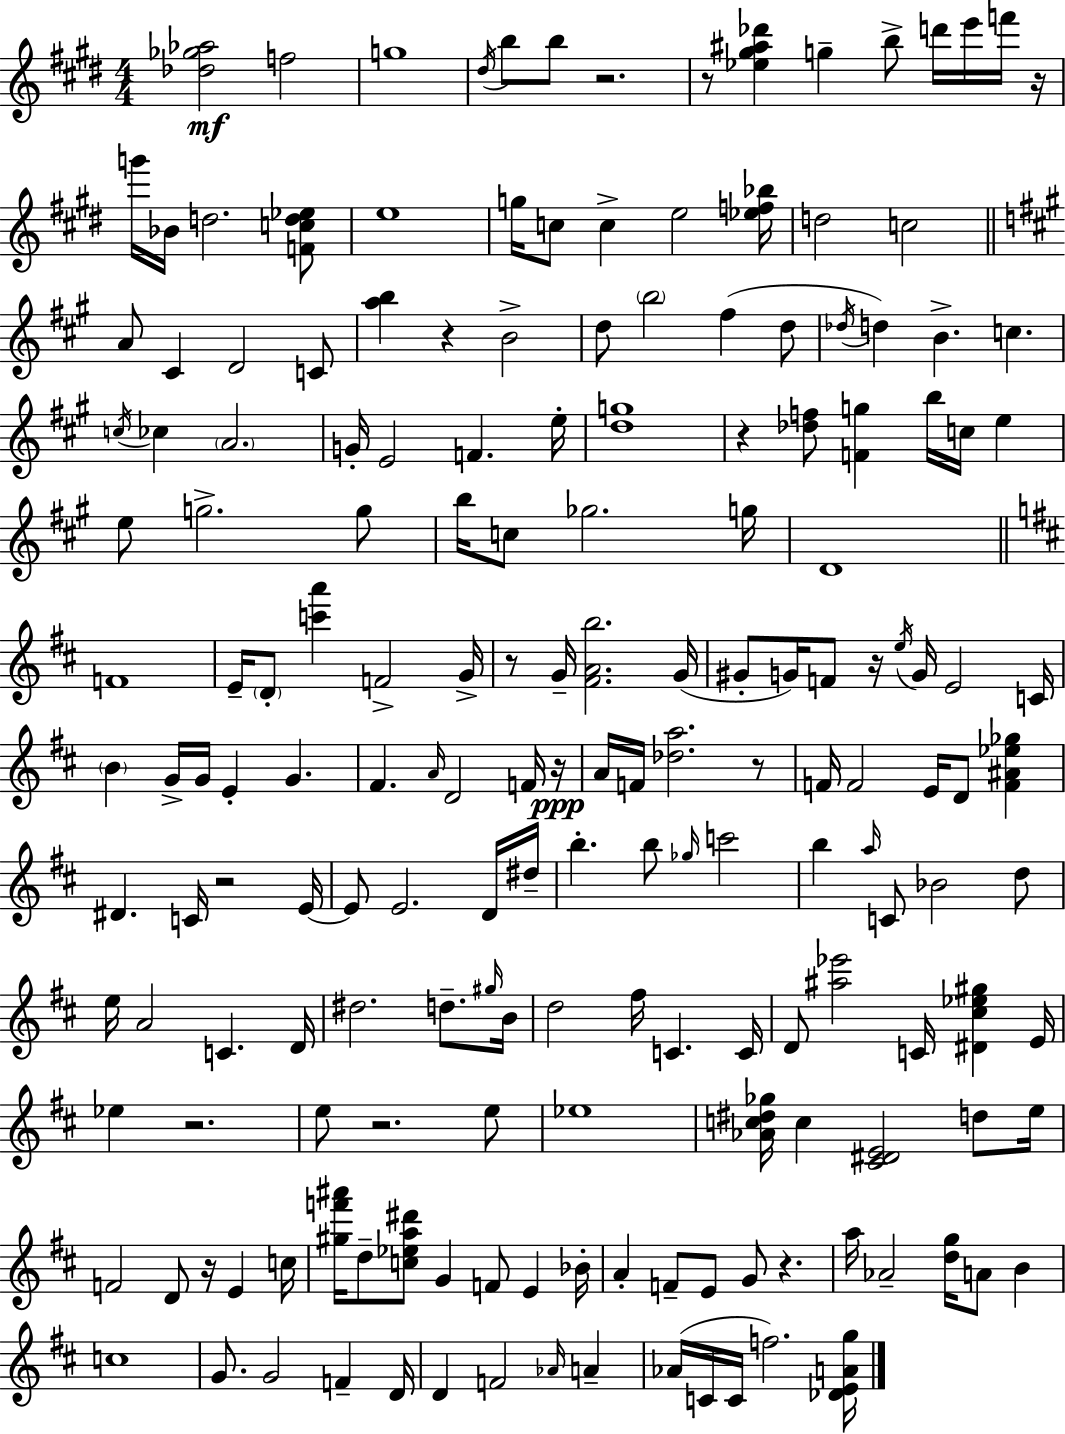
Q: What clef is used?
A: treble